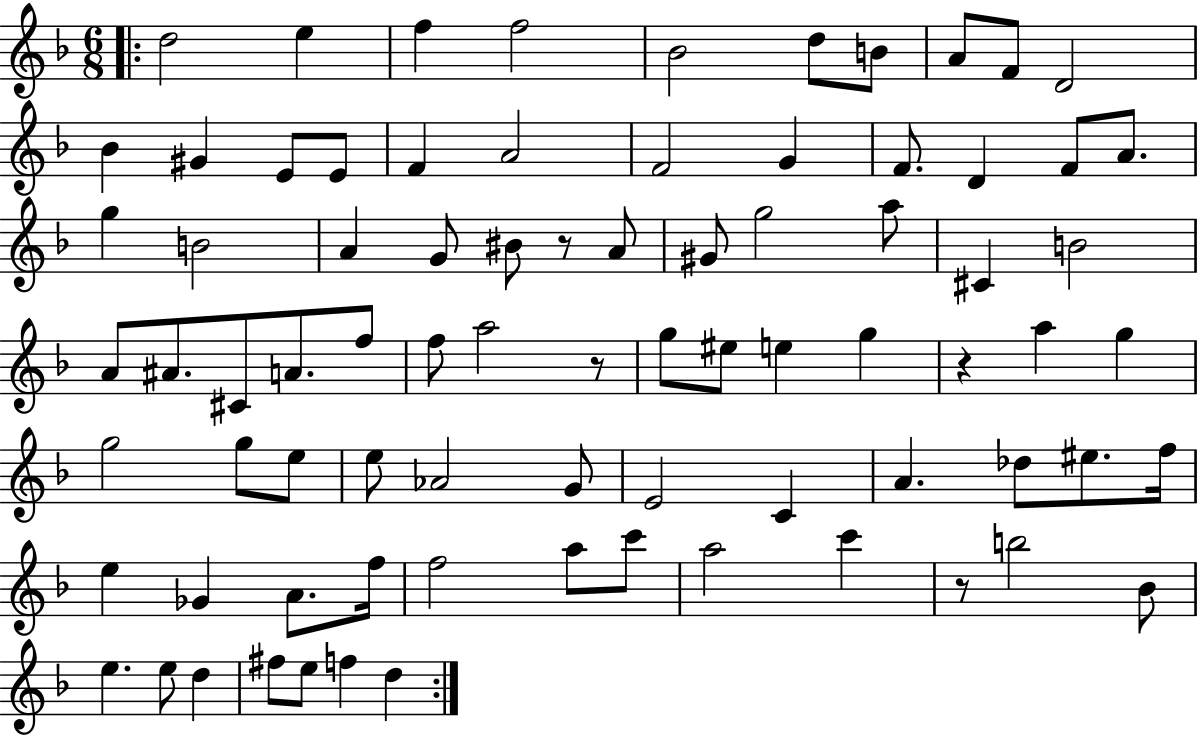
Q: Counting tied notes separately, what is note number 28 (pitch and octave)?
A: A4